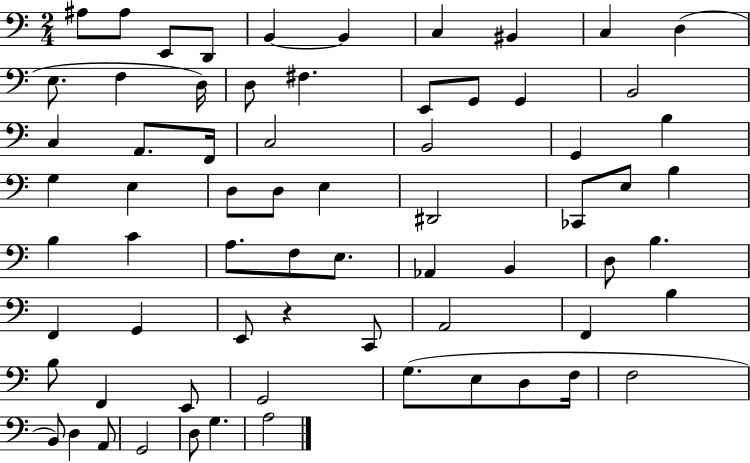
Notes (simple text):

A#3/e A#3/e E2/e D2/e B2/q B2/q C3/q B#2/q C3/q D3/q E3/e. F3/q D3/s D3/e F#3/q. E2/e G2/e G2/q B2/h C3/q A2/e. F2/s C3/h B2/h G2/q B3/q G3/q E3/q D3/e D3/e E3/q D#2/h Cb2/e E3/e B3/q B3/q C4/q A3/e. F3/e E3/e. Ab2/q B2/q D3/e B3/q. F2/q G2/q E2/e R/q C2/e A2/h F2/q B3/q B3/e F2/q E2/e G2/h G3/e. E3/e D3/e F3/s F3/h B2/e D3/q A2/e G2/h D3/e G3/q. A3/h